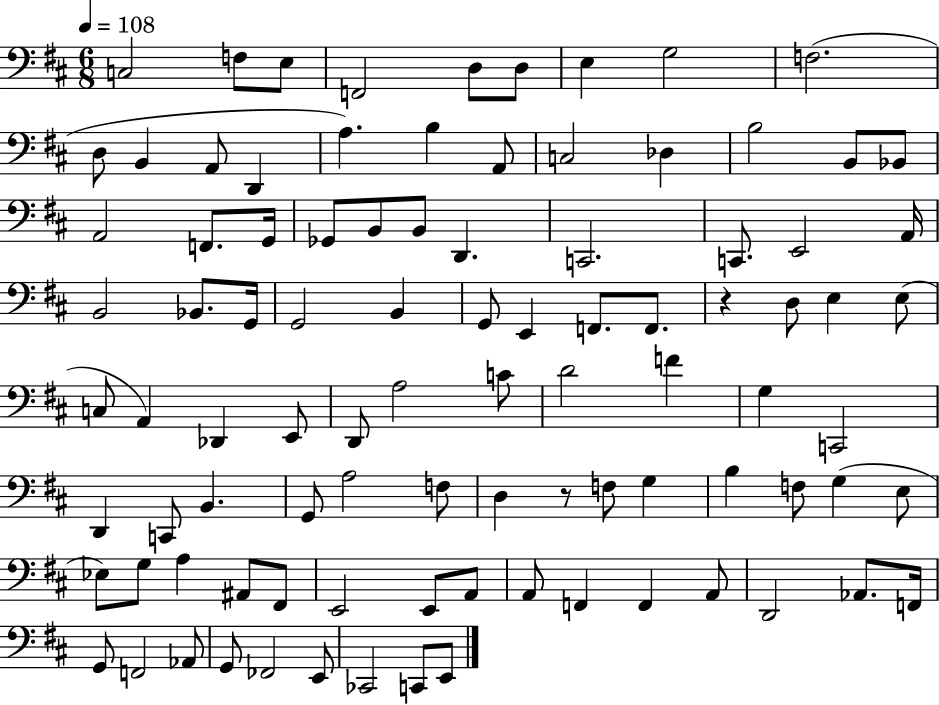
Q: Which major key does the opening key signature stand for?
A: D major